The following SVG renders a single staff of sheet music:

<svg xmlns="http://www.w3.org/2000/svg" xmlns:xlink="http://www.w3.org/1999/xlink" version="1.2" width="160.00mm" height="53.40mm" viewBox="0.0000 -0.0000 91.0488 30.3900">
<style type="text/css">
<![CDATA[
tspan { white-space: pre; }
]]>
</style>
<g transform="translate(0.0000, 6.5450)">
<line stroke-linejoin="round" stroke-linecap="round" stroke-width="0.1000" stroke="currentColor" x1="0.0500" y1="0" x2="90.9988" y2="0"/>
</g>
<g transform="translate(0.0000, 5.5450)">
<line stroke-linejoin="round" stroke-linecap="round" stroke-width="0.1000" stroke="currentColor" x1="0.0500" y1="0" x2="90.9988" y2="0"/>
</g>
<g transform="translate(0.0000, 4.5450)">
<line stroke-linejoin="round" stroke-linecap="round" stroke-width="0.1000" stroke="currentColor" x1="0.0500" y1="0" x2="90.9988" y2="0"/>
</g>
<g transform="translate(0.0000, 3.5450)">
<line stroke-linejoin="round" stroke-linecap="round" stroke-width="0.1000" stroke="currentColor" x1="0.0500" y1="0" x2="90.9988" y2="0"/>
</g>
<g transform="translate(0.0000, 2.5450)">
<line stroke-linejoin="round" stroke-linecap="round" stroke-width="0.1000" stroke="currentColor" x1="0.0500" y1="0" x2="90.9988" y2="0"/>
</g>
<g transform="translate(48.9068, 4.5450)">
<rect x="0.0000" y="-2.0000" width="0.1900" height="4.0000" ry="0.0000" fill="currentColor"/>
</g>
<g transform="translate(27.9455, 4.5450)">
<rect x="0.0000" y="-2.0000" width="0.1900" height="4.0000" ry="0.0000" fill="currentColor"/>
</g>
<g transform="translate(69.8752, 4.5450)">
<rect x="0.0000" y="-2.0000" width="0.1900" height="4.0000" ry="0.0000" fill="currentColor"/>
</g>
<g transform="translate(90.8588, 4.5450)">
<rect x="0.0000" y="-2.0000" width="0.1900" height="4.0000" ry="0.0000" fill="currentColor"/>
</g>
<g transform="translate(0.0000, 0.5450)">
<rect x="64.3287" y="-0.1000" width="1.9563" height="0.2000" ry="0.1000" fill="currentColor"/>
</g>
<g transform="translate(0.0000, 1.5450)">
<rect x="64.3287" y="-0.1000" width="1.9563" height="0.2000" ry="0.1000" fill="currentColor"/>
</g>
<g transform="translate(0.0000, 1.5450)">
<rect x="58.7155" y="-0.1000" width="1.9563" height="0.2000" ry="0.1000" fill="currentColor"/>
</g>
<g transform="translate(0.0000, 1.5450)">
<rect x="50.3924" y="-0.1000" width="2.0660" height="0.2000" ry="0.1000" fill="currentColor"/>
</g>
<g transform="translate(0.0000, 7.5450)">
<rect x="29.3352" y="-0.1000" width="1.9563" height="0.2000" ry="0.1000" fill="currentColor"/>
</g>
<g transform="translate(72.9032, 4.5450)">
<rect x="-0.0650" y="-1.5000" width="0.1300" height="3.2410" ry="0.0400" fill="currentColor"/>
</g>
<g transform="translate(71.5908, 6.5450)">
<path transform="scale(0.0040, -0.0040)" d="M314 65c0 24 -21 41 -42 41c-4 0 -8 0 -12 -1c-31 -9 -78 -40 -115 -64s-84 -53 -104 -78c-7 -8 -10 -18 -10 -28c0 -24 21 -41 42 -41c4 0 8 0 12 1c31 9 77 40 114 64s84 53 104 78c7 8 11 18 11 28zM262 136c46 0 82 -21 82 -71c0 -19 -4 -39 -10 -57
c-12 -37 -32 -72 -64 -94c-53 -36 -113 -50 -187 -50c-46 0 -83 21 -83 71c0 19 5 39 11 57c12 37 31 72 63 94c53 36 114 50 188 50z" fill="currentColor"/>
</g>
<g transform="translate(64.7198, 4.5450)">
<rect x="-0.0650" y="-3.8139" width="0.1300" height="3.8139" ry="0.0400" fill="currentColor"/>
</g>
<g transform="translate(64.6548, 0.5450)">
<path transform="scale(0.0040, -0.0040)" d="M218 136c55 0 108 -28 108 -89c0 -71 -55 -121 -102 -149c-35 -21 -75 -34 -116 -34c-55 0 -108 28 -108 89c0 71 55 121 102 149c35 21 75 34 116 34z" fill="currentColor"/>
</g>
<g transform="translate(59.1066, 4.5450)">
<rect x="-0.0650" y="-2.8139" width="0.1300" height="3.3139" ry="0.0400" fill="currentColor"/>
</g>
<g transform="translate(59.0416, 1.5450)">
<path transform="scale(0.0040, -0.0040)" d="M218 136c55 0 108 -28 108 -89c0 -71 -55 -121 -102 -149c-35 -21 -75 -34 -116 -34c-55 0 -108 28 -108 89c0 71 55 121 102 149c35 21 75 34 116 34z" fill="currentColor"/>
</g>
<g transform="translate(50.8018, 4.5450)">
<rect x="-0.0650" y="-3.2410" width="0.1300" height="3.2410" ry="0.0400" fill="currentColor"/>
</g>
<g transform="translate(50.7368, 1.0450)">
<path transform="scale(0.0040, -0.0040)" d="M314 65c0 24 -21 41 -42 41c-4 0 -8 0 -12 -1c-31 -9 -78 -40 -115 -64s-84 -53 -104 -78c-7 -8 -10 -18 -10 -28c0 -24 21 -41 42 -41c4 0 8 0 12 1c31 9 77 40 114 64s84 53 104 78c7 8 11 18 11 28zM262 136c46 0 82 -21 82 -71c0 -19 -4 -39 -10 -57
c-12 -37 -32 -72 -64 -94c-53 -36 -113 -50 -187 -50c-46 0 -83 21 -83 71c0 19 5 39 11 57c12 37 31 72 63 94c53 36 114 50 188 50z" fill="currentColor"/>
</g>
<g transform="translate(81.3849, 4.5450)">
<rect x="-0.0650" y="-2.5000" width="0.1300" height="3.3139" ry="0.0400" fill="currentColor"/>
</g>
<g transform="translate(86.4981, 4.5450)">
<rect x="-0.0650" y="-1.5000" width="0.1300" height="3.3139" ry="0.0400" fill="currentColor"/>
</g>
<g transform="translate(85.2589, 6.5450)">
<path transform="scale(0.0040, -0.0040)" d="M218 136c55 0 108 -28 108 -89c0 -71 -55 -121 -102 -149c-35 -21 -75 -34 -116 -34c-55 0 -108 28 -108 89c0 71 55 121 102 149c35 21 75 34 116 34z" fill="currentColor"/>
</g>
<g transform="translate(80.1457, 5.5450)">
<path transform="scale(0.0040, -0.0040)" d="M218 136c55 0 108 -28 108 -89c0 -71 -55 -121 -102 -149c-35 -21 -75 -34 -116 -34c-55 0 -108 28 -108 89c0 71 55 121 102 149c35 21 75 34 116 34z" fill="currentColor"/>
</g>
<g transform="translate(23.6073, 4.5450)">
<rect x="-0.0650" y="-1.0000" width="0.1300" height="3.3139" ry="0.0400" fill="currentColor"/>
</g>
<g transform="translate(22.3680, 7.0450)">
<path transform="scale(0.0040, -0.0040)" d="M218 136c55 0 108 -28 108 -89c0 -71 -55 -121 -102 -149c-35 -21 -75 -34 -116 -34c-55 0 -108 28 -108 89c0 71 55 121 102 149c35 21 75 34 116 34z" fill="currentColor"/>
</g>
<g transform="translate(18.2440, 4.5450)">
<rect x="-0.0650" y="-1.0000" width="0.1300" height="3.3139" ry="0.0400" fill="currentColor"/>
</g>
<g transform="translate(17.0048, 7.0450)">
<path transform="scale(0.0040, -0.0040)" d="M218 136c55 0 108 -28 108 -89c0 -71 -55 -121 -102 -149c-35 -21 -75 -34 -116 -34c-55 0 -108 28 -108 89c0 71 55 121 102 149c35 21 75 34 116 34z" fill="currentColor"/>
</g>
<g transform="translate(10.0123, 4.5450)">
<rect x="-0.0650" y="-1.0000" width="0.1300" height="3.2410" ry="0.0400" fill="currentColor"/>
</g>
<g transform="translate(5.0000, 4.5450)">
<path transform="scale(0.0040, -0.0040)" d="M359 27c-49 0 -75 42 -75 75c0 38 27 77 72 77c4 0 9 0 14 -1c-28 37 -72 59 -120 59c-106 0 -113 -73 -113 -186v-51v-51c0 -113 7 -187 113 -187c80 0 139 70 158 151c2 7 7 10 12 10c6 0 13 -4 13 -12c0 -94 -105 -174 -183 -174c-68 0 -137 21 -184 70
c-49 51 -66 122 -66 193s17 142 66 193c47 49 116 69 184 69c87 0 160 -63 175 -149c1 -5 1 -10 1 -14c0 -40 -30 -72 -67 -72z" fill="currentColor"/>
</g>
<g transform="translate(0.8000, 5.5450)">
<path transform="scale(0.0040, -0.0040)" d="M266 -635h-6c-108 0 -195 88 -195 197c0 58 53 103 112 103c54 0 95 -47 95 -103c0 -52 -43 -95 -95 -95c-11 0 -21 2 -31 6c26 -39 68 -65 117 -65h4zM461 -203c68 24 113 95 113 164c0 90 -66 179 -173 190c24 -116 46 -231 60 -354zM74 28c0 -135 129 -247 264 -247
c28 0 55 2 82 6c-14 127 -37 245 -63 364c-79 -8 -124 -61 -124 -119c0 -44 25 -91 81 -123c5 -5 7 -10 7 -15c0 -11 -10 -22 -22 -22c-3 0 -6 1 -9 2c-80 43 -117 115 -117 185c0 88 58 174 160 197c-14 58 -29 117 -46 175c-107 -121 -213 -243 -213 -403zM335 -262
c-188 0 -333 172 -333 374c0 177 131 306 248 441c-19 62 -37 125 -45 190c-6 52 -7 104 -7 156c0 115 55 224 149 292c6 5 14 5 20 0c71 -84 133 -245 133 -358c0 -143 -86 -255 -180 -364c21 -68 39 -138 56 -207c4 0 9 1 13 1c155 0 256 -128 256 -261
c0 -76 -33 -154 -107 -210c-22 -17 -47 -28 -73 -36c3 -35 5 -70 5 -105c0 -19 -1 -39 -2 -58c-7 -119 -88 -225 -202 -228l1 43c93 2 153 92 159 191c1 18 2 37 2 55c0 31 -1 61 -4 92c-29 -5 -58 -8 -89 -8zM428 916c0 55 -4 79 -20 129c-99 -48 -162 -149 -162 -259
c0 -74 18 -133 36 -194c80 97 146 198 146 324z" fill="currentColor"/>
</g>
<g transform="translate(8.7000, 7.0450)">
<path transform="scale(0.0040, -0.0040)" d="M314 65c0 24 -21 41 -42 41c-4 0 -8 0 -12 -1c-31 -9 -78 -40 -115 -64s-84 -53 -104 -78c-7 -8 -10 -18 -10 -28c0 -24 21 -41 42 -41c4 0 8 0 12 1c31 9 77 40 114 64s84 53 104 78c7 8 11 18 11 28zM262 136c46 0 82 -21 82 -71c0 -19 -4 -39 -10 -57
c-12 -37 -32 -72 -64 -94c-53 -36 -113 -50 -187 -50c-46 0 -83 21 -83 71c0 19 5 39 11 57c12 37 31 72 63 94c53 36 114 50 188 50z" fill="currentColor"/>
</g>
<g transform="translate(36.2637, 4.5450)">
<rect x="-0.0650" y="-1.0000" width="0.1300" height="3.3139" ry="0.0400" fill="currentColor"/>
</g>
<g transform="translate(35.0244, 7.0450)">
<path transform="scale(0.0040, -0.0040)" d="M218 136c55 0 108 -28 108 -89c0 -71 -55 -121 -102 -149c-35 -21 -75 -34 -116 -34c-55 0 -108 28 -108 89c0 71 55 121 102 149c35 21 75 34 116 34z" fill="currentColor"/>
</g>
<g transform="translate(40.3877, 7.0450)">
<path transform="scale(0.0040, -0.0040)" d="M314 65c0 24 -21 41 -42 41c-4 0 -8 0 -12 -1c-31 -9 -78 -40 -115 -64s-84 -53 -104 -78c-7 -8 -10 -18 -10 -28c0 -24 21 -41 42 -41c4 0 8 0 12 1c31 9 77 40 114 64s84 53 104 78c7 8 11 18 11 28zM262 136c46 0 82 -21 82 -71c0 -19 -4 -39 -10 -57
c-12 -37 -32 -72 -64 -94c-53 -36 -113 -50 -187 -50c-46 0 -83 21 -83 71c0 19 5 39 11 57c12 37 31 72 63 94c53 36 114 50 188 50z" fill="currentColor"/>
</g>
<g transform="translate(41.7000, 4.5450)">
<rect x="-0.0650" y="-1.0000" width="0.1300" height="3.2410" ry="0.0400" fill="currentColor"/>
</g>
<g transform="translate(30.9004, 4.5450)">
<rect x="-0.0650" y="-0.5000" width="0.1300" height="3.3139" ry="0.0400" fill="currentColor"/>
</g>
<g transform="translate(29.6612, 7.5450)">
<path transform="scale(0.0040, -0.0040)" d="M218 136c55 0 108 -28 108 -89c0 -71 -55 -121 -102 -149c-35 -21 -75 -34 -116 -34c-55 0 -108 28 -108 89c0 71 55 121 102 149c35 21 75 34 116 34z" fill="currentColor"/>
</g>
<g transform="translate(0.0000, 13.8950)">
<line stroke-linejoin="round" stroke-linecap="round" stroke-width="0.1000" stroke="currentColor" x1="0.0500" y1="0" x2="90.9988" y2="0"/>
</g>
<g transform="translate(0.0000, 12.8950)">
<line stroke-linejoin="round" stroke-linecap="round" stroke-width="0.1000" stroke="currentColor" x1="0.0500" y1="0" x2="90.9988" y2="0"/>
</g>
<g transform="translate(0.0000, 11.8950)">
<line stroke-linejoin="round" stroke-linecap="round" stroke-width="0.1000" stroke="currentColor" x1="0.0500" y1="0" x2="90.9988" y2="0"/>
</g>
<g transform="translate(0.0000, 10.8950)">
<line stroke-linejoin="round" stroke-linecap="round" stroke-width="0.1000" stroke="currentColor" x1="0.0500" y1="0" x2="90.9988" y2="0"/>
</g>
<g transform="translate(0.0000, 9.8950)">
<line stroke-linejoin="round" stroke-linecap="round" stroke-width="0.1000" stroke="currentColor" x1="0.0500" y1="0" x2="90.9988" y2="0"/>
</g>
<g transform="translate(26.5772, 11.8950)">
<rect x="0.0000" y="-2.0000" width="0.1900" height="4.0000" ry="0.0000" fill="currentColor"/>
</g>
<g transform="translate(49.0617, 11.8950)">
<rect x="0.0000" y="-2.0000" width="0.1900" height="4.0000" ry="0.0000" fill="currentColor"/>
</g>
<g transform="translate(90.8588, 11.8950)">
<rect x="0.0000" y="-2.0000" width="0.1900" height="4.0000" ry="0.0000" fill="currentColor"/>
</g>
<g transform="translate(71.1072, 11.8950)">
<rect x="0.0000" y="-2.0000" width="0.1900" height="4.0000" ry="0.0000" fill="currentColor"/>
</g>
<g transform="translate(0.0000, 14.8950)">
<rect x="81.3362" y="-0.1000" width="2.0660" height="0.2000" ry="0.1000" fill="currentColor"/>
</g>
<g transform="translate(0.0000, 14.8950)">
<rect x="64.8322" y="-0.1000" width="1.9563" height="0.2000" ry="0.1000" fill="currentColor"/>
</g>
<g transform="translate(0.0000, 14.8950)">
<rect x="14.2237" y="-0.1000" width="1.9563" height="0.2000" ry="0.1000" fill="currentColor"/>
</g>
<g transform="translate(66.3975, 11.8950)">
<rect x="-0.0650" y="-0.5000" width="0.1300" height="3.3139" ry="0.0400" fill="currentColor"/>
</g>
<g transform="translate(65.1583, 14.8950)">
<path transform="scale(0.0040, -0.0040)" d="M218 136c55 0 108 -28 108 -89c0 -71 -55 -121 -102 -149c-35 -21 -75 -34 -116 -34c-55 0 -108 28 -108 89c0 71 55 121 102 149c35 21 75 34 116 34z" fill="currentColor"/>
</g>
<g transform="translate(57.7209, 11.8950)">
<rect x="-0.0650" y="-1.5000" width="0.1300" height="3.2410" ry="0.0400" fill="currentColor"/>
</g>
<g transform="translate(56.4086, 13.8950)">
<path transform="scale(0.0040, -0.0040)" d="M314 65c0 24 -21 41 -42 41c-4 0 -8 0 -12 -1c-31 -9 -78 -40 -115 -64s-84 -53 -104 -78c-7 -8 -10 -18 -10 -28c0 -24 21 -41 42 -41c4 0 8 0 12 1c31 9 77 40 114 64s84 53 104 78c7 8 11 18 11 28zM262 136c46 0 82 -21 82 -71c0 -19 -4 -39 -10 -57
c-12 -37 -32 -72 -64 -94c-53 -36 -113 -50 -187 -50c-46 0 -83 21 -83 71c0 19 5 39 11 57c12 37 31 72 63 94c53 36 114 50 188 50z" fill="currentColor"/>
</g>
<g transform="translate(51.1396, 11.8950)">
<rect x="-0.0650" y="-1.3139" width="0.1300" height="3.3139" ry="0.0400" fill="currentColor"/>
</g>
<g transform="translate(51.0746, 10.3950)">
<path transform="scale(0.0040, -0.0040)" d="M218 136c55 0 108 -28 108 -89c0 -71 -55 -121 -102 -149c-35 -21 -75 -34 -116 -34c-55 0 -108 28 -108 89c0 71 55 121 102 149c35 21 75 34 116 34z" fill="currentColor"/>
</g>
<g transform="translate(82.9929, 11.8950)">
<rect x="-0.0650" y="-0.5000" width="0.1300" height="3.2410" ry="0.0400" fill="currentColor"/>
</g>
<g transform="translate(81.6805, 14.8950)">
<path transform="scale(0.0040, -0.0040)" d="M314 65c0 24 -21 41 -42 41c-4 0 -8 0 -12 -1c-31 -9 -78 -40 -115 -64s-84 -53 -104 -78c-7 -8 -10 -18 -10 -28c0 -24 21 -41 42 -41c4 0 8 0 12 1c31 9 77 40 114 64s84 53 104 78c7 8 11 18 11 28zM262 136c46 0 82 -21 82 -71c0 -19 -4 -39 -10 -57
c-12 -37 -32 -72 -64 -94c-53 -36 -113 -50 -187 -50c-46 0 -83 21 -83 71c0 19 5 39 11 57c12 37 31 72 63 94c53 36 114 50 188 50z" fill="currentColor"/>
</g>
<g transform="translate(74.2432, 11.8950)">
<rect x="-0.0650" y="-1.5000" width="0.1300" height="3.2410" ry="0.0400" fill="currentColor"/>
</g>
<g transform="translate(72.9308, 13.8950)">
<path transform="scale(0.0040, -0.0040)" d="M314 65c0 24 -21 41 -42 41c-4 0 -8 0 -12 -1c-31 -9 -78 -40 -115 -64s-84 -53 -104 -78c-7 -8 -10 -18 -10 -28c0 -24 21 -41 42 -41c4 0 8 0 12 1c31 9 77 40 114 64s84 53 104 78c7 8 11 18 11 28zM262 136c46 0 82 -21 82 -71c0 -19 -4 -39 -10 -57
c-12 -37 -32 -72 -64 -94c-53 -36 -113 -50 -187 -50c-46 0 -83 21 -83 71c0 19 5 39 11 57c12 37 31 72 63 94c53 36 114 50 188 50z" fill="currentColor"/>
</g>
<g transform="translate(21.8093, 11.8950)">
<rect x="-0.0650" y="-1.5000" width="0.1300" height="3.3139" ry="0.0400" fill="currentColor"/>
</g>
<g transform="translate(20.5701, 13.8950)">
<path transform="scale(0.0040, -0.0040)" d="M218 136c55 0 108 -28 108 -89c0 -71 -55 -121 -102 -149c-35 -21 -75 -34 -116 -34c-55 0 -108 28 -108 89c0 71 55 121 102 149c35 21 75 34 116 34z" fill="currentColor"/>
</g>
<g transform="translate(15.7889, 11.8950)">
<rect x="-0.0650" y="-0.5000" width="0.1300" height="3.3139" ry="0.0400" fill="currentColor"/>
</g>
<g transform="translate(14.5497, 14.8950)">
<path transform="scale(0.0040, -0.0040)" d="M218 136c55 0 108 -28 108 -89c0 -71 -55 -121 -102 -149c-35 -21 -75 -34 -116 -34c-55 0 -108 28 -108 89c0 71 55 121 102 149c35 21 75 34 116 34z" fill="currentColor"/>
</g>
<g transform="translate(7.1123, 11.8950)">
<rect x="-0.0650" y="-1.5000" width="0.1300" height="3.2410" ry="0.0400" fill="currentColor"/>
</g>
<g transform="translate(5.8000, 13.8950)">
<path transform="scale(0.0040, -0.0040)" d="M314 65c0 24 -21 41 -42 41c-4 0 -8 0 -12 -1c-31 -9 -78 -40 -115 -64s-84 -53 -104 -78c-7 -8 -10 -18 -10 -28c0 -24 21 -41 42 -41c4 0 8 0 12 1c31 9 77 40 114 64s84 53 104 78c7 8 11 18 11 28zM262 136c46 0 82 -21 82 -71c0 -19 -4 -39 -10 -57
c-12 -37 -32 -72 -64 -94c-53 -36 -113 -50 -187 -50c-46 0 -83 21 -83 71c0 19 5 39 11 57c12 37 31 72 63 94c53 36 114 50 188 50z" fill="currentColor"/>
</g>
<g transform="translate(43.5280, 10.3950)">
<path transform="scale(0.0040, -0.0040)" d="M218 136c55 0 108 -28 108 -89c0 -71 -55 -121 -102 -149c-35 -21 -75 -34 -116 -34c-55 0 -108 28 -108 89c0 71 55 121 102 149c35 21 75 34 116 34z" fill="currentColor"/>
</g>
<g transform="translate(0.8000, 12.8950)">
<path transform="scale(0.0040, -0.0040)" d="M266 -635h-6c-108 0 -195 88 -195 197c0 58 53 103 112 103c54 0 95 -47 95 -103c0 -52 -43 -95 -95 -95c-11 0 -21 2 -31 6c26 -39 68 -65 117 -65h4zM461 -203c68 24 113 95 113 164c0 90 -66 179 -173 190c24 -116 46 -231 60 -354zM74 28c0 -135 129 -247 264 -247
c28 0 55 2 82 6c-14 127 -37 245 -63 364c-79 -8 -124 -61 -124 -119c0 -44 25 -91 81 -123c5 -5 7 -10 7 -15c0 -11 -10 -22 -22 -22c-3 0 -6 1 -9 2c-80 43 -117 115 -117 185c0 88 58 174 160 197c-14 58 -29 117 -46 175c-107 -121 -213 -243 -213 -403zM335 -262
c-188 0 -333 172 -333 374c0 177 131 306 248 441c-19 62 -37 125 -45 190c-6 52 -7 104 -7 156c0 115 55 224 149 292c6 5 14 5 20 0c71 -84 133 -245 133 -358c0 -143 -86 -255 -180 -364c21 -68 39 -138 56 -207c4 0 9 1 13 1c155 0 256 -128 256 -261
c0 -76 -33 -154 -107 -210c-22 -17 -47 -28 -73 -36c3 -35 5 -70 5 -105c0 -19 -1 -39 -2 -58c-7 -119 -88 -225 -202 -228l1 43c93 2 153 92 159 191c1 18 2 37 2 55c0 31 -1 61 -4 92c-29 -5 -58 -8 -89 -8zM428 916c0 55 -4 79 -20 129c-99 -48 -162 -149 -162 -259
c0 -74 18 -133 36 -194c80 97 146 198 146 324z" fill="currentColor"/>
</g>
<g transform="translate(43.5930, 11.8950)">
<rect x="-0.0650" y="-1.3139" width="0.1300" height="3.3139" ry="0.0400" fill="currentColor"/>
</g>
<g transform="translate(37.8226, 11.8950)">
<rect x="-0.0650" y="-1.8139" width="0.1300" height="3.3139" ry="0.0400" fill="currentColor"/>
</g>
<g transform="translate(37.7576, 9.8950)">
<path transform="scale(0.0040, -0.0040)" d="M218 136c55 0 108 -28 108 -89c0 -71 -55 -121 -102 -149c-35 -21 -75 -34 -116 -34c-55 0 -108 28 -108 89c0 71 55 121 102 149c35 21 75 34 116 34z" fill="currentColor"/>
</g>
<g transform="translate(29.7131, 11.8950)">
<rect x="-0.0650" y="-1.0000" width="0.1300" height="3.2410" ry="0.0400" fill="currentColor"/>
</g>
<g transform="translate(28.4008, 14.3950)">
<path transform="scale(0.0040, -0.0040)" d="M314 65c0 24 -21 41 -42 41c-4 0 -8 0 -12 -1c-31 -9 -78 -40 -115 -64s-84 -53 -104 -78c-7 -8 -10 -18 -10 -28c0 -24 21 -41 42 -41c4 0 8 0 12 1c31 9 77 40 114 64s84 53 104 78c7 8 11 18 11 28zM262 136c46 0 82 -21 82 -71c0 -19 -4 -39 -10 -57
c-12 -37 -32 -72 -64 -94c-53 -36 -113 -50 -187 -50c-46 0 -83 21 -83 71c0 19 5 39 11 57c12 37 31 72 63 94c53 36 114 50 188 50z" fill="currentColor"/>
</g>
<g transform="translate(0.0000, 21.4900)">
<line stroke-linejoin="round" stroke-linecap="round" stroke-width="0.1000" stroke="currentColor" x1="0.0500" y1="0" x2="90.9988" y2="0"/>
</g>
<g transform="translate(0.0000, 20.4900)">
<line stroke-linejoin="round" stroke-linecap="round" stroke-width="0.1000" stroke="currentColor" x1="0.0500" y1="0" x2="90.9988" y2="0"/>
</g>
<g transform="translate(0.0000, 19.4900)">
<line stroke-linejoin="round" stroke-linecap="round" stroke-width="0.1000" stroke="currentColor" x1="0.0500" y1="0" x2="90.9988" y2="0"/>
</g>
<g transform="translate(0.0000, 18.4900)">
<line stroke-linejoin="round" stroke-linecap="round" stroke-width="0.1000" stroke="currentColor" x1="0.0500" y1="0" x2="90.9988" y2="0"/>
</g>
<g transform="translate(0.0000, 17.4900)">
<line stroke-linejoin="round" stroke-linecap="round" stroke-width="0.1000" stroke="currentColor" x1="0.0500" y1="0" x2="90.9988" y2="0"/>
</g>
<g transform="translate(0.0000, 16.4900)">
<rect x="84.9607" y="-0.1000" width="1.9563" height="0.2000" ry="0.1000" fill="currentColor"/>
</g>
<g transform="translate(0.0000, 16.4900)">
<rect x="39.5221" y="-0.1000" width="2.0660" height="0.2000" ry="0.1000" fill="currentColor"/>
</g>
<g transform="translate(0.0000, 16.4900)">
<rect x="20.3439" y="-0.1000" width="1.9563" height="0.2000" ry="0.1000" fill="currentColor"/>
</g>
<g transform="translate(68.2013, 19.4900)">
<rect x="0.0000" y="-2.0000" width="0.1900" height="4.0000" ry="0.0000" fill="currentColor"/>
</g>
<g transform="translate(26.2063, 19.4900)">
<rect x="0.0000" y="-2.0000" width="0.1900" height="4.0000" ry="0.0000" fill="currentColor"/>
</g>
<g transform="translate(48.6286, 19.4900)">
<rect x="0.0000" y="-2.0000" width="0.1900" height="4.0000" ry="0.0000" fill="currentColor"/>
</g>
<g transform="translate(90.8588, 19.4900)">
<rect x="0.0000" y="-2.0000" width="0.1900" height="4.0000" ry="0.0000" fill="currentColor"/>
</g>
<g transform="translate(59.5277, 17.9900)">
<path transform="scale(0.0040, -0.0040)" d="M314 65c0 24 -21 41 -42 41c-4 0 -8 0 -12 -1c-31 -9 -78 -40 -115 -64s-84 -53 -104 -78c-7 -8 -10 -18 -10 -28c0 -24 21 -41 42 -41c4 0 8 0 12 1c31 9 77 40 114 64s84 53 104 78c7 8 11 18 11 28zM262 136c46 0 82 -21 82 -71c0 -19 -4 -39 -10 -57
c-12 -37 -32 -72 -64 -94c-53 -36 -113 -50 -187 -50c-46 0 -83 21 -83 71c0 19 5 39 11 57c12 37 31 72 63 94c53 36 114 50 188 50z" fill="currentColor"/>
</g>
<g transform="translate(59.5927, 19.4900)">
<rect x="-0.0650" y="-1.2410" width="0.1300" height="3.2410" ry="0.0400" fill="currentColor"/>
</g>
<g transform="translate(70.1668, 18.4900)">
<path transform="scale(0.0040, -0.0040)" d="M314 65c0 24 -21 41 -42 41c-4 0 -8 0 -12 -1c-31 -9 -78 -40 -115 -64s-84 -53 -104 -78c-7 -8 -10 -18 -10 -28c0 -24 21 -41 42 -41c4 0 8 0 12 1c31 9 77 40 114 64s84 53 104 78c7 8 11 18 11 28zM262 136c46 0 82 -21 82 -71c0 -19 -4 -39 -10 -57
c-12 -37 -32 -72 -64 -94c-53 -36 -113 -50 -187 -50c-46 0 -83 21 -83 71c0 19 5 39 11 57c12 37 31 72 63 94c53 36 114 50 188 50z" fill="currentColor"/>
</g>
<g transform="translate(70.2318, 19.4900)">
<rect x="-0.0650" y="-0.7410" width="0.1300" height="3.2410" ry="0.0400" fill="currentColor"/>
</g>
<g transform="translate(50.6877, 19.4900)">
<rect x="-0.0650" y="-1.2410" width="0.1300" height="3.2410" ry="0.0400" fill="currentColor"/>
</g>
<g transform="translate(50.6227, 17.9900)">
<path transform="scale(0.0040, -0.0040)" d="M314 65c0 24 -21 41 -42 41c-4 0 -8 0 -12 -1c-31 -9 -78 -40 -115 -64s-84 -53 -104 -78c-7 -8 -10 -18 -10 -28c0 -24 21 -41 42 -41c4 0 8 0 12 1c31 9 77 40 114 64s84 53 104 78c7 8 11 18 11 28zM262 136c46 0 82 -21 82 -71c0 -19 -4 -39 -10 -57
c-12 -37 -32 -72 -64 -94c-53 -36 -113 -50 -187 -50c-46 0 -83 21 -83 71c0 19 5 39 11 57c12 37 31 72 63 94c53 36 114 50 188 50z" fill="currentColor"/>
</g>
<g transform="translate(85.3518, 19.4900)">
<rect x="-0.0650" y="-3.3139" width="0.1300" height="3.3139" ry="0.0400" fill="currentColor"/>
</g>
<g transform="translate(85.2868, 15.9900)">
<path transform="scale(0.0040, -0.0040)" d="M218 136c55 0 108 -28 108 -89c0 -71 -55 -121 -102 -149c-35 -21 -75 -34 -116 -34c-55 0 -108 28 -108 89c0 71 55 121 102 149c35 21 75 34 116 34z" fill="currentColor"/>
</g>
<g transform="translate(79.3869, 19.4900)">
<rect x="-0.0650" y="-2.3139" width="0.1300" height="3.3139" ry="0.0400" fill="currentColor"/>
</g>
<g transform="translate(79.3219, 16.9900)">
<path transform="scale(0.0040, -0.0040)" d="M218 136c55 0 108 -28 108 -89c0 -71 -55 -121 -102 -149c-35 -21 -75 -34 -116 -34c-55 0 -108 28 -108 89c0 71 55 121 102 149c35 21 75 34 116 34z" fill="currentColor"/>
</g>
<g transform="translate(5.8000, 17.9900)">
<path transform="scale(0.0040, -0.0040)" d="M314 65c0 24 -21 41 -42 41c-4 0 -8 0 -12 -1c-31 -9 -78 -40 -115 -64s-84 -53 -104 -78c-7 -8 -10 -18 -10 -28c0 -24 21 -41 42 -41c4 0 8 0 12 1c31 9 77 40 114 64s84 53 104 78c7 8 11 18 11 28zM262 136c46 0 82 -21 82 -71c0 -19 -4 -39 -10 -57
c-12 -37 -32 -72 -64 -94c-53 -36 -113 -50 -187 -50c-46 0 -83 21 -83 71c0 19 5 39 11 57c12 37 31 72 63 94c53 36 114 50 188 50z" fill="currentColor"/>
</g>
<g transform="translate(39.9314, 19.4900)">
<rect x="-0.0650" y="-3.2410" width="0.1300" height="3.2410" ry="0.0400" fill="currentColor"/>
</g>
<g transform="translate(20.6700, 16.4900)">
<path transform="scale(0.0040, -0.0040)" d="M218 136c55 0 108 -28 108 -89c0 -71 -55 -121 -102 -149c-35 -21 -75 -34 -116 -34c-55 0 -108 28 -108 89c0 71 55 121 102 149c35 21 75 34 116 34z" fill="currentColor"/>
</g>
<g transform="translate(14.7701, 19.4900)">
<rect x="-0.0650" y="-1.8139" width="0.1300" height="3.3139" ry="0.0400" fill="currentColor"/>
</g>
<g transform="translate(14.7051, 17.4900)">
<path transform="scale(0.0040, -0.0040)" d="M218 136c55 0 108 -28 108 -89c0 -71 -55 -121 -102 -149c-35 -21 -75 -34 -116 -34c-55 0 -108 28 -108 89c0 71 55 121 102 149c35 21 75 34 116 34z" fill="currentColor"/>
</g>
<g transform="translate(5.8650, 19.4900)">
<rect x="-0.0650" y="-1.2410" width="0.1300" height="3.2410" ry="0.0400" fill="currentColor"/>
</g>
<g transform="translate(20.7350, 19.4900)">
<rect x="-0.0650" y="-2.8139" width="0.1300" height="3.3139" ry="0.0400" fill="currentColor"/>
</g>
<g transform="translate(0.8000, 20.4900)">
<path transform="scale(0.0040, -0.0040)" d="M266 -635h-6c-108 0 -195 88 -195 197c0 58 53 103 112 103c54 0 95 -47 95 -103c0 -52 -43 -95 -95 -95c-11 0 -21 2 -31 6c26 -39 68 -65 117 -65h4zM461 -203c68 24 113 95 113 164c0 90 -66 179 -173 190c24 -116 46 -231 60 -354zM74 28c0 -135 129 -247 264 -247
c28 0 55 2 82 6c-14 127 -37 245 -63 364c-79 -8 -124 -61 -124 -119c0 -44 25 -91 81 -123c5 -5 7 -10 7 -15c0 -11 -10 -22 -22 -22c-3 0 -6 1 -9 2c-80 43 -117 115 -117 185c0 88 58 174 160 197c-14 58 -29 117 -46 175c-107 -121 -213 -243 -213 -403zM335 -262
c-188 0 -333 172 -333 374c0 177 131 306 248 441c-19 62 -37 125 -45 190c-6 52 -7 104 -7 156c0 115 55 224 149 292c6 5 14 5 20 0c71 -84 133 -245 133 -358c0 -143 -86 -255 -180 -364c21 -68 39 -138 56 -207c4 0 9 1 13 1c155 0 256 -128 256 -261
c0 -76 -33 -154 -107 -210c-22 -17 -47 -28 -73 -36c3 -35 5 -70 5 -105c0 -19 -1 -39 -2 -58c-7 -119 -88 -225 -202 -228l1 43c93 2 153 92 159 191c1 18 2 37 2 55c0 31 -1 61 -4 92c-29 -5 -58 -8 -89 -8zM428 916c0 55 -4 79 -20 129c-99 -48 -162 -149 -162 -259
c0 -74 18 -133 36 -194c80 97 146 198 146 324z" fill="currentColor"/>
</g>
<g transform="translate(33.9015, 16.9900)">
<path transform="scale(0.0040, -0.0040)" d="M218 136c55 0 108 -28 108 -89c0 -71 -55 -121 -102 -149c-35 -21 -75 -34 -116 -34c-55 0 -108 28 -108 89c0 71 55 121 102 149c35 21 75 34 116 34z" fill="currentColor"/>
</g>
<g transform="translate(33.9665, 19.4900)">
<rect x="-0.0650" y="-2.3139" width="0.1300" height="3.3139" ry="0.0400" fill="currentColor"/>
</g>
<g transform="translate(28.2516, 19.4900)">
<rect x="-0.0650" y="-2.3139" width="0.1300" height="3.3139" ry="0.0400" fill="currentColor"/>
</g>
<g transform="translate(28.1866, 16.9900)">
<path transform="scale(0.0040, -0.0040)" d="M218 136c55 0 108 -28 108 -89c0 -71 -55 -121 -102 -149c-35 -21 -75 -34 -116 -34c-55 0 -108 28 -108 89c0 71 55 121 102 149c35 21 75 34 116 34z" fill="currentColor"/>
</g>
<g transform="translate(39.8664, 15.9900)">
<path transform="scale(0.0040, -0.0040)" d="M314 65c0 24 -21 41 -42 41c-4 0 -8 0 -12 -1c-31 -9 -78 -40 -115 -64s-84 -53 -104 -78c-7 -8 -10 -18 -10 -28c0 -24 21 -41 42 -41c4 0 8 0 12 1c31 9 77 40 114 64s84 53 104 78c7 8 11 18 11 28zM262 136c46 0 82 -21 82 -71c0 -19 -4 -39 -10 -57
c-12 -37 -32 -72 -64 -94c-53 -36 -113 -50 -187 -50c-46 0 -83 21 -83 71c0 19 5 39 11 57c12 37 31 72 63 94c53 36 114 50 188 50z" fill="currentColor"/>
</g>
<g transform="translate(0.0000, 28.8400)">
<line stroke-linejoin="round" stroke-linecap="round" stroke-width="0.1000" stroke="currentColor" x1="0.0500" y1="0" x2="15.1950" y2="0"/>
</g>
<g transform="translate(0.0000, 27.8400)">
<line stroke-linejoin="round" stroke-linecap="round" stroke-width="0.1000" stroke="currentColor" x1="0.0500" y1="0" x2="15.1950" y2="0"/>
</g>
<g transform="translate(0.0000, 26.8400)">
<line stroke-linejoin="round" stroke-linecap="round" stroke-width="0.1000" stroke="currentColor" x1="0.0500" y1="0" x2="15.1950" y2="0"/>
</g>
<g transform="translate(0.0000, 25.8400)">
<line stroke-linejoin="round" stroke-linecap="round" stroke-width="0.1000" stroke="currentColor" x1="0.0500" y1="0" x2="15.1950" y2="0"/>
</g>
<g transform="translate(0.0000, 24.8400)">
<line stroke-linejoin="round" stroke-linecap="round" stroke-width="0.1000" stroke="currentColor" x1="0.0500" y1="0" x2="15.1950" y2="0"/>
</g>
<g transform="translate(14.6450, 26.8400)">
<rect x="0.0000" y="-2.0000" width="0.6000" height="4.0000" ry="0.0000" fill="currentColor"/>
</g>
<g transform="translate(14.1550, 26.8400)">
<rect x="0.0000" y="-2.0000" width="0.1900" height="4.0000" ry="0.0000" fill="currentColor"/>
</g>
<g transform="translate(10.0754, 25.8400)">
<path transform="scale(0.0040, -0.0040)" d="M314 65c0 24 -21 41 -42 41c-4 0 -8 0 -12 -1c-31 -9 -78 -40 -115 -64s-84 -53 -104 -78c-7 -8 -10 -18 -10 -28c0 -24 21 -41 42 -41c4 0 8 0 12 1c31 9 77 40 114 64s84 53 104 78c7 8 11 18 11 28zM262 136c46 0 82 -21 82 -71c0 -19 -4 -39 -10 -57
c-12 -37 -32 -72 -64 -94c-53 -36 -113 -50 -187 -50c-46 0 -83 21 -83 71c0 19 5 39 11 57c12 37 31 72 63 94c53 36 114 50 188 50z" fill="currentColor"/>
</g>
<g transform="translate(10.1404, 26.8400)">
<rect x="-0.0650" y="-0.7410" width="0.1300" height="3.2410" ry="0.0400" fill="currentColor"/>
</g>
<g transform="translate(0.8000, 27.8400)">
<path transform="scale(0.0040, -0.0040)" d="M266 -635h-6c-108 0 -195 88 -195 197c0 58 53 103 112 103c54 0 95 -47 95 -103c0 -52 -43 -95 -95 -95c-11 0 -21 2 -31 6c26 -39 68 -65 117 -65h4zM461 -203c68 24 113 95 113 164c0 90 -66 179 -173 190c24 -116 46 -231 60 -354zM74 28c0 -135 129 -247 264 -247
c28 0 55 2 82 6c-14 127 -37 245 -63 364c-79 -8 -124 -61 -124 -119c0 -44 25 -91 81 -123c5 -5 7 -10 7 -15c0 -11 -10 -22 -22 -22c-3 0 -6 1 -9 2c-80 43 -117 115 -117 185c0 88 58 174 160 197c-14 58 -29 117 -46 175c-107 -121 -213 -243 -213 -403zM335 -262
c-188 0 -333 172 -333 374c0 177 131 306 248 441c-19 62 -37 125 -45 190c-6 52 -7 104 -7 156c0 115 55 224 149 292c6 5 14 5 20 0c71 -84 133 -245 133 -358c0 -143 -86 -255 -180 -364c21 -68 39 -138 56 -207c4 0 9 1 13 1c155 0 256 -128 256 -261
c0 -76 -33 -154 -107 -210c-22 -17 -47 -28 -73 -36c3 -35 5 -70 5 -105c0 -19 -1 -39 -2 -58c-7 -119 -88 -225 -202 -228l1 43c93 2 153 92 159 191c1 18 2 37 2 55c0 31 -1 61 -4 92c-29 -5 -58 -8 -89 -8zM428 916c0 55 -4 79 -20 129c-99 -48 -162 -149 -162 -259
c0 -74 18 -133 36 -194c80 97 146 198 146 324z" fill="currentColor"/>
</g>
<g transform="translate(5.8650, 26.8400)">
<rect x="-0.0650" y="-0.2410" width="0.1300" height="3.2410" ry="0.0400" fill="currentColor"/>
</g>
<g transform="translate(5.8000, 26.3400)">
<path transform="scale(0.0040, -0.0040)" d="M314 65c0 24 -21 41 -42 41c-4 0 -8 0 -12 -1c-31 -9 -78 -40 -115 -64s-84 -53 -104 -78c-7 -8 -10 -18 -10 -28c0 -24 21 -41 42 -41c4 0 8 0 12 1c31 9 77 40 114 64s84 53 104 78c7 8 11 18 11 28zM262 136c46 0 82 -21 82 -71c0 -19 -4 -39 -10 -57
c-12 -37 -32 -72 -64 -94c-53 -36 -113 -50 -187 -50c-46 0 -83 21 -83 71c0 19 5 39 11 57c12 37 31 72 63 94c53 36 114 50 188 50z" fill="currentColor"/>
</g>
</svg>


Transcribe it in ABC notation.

X:1
T:
M:C
L:1/8
K:C
D4 D2 D2 | C2 D2 D4 | b4 a2 c'2 | E4 G2 E2 |
E4 C2 E2 | D4 f2 e2 | e2 E4 C2 | E4 C4 |
e4 f2 a2 | g2 g2 b4 | e4 e4 | d4 g2 b2 |
c4 d4 |]